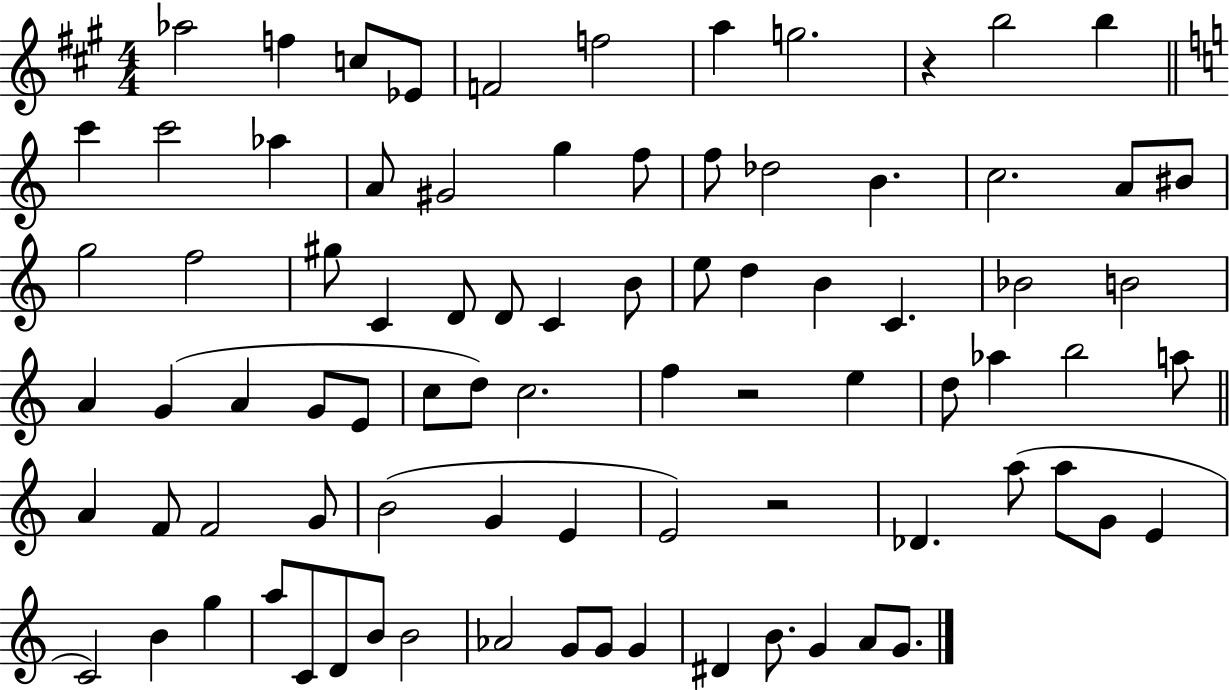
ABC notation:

X:1
T:
M:4/4
L:1/8
K:A
_a4 =f2 =c _E | =F4 =f4 | a2 =g6 | z2 b4 b2 ||
K:C
c'2 c'4 _a2 | A ^G4 =g2 f | f _d4 B3 | c6 A ^B |
g4 f4 | ^g C2 D D C2 B | e d2 B2 C3 | _B4 =B4 |
A2 (G2 A2 G E | c d) c6 | f2 z4 e2 | d _a2 b4 =a ||
K:C
A2 F F4 G | (B4 G2 E2 | E4) z4 | _D3 (a a G E2 |
C4) B2 g2 | a C D B B4 | _A4 G G G2 | ^D2 B3/2 G2 A G3/2 |]